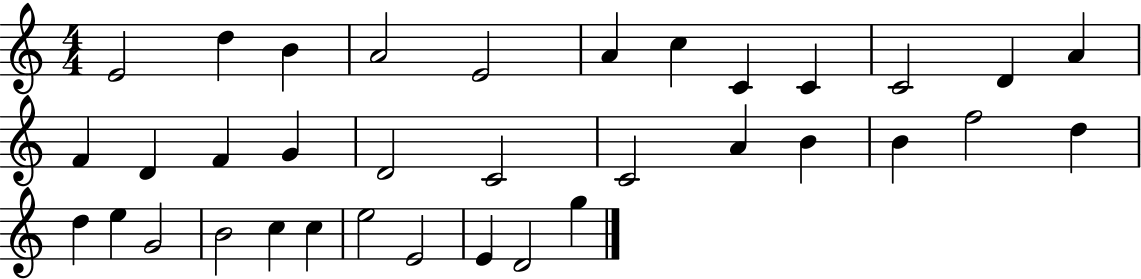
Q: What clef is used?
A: treble